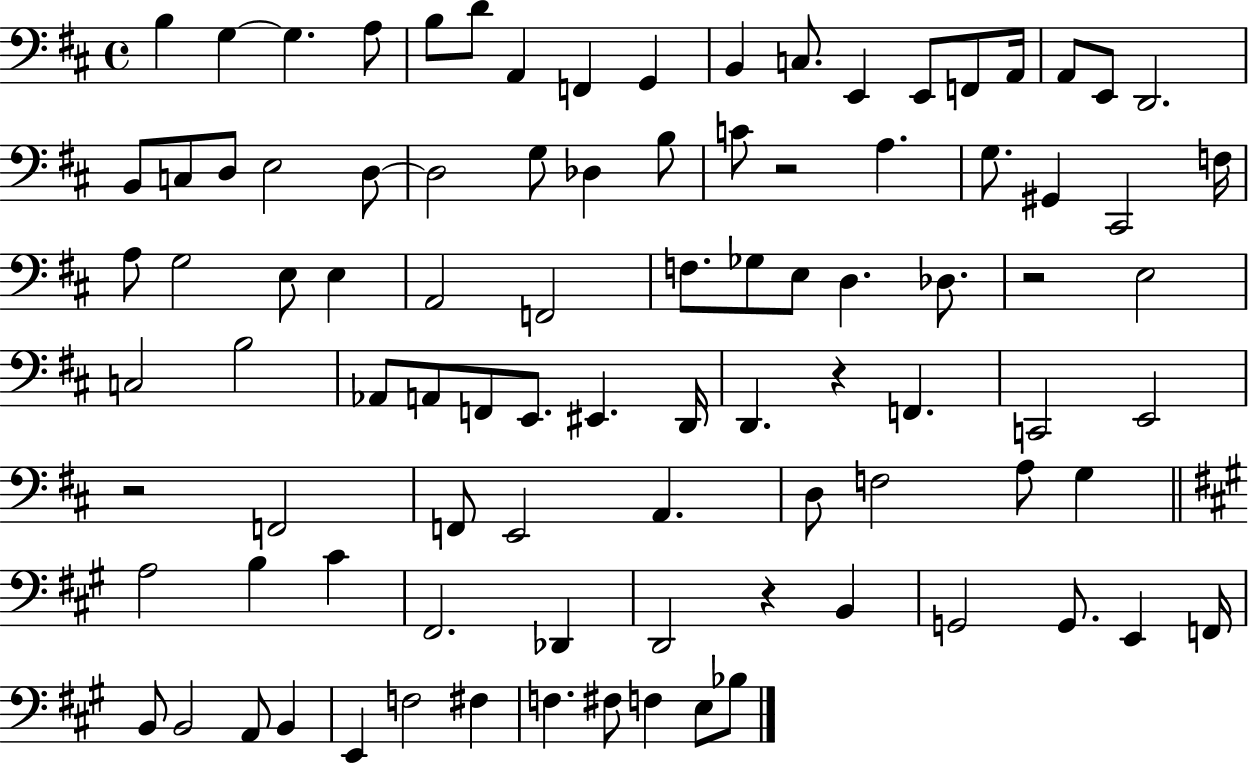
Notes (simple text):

B3/q G3/q G3/q. A3/e B3/e D4/e A2/q F2/q G2/q B2/q C3/e. E2/q E2/e F2/e A2/s A2/e E2/e D2/h. B2/e C3/e D3/e E3/h D3/e D3/h G3/e Db3/q B3/e C4/e R/h A3/q. G3/e. G#2/q C#2/h F3/s A3/e G3/h E3/e E3/q A2/h F2/h F3/e. Gb3/e E3/e D3/q. Db3/e. R/h E3/h C3/h B3/h Ab2/e A2/e F2/e E2/e. E#2/q. D2/s D2/q. R/q F2/q. C2/h E2/h R/h F2/h F2/e E2/h A2/q. D3/e F3/h A3/e G3/q A3/h B3/q C#4/q F#2/h. Db2/q D2/h R/q B2/q G2/h G2/e. E2/q F2/s B2/e B2/h A2/e B2/q E2/q F3/h F#3/q F3/q. F#3/e F3/q E3/e Bb3/e